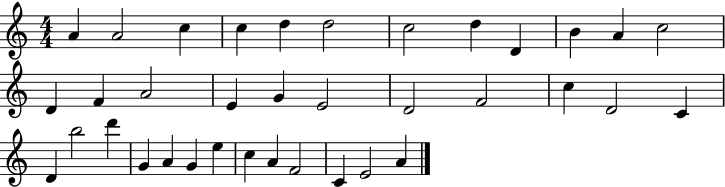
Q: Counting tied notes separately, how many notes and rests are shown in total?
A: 36